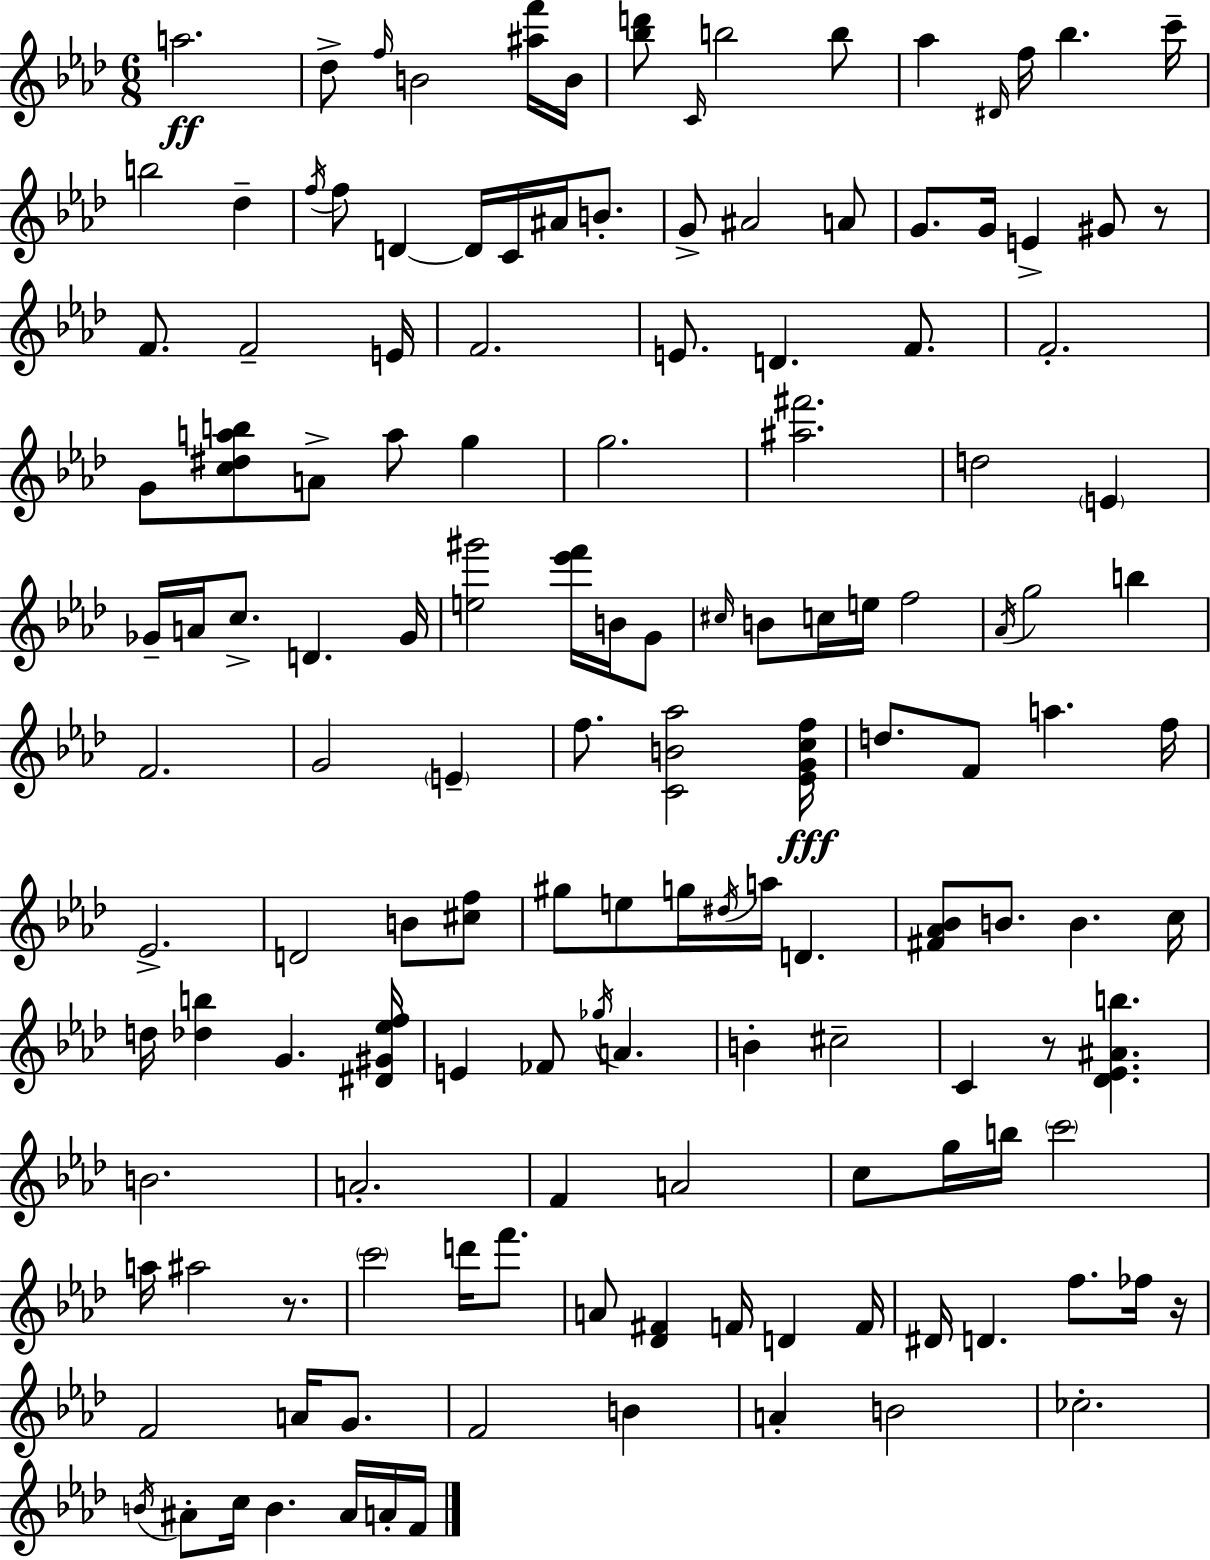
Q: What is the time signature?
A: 6/8